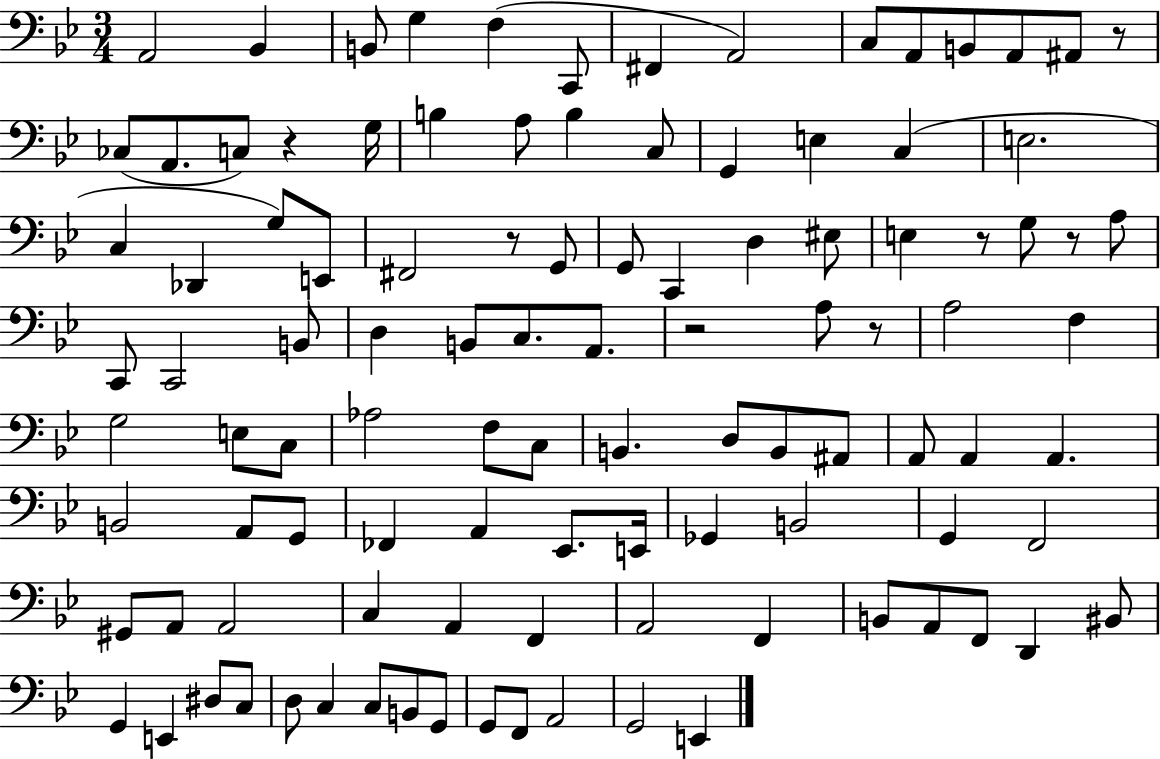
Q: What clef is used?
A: bass